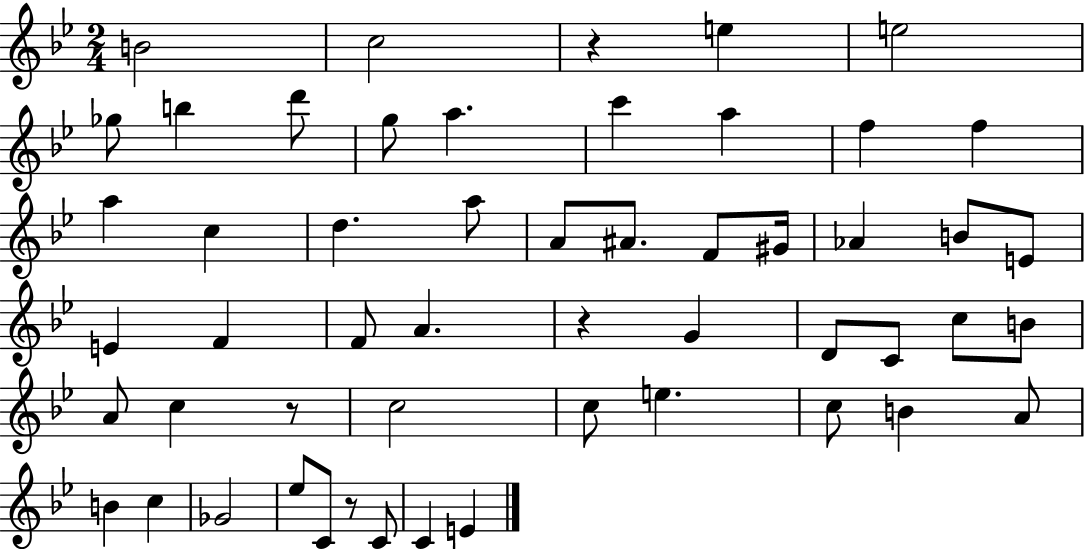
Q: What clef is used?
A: treble